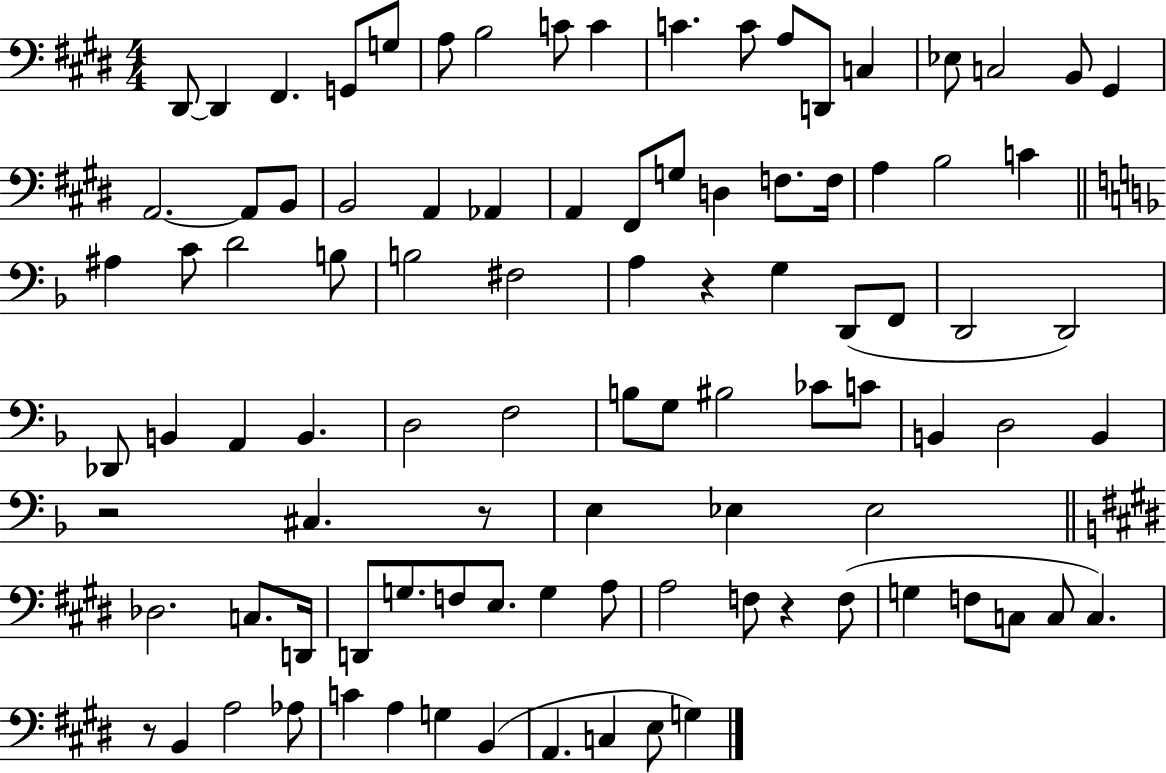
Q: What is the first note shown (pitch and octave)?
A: D#2